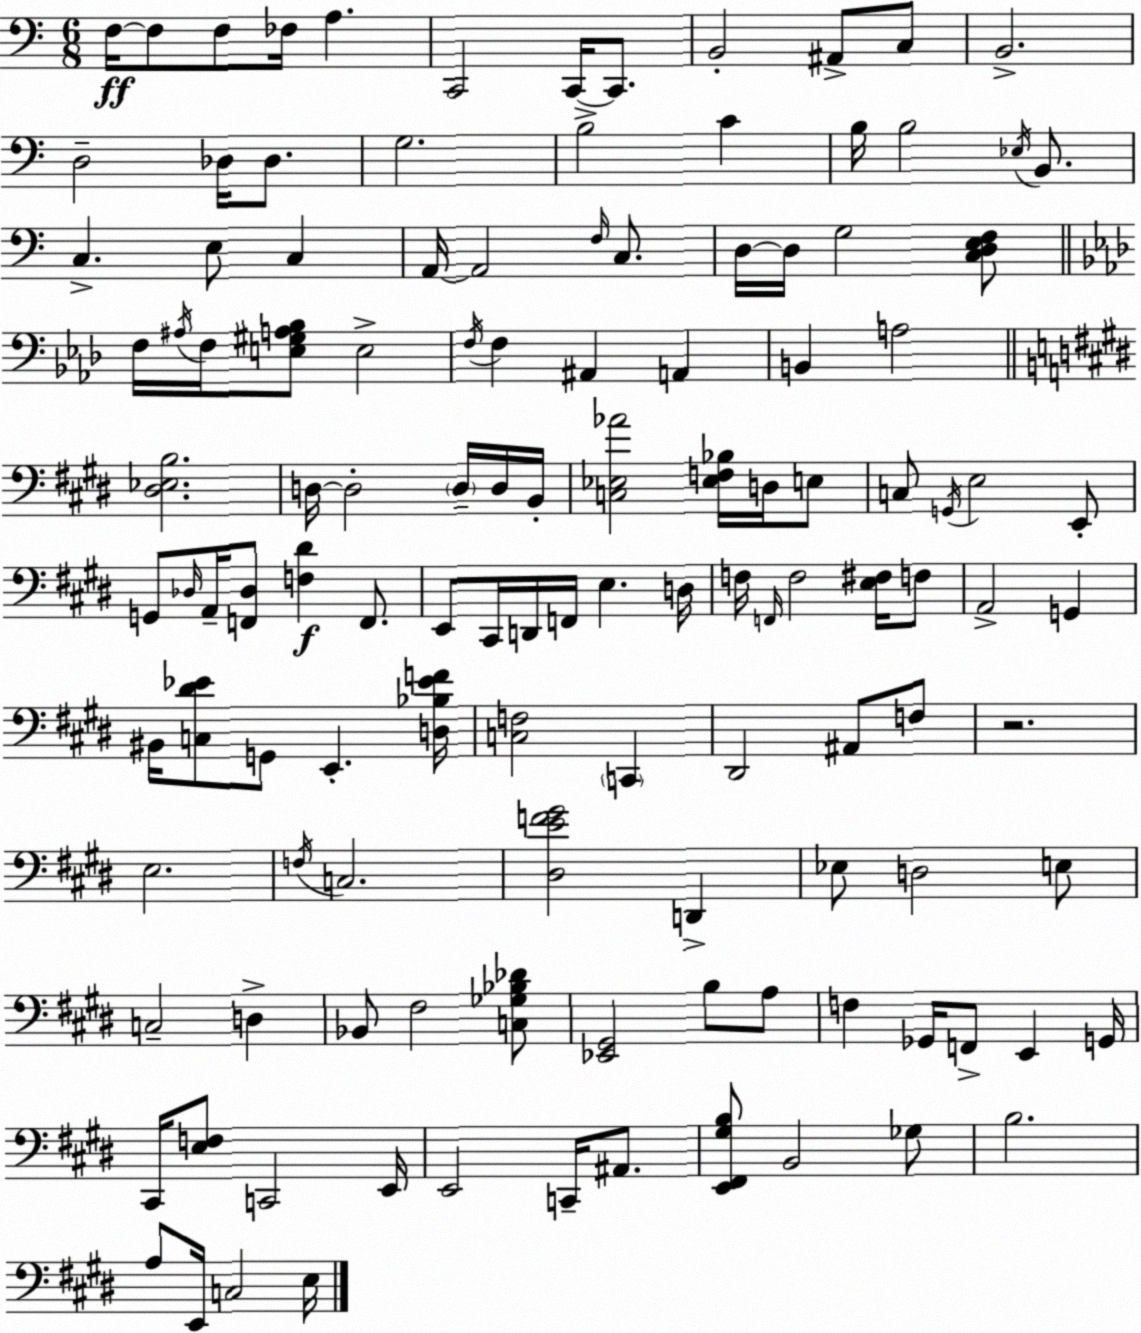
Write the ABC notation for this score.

X:1
T:
M:6/8
L:1/8
K:C clef=bass
!ff!F,/2- F, F, _F,/2 A,3 | C,,4 C,,/2- C,,3/2 | .B,,4 !accent!^A,, C, | !accent!B,,6 |
!tenuto!D,4 _D,/2 _D,3/2 | G,6 | !accent!B,4 C2 | B,/2 B,4 {/_E,/2} B,,3/2 |
!accent!C,3 E, C,2 | A,,/2- A,,4 {F,/2} C,3/2 | D,/2- D,/2 G,4 [C,D,E,F,] ||
K:Ab clef=bass
F,/2 {/^A,/2} F,/2 [=E,^G,=A,B,] !accent!=E,4 | {/F,/2} F,2 ^A,,2 =A,,2 | =B,,2 =A,4 ||
K:E clef=bass
[D,_E,B,]6 | =D,/2- .=D,4 !tenuto!=D,/2 =D,/2 .B,,/2 | [=C,_E,_A]4 [_E,=F,_B,]/2 =D,/2 =E, | =C, {/=G,,/2} E,4 .E,, |
=G,, {_D,/2} !tenuto!A,,/2 [=F,,_D,] !f![=F,^D]2 =F,,3/2 | E,, C,,/2 =D,,/2 =F,,/2 E,3 =D,/2 | =F,/2 {=F,,/2} =F,4 [E,^F,]/2 =F, | !accent!A,,4 =G,,2 |
^B,,/2 [=C,D_E] =G,, .=E,,3 [=D,_B,_E=F]/2 | [=C,=F,]4 =C,,2 | D,,4 ^A,, =F, | z6 |
E,6 | {/=F,/2} =C,6 | [D,E=FG]4 !accent!=D,,2 | _E, =D,4 =E, |
!tenuto!=C,4 !accent!=D,2 | _B,, F,4 [=C,_G,_B,_D] | [_E,,G,,]4 B, A, | =F,2 _G,,/2 !accent!=F,, E,,2 =G,,/2 |
C,,/2 [E,=F,] =C,,4 E,,/2 | E,,4 !tenuto!=C,,/2 ^A,,3/2 | [E,,F,,G,B,] B,,4 _G, | B,6 |
A, E,,/2 =C,4 E,/2 |]